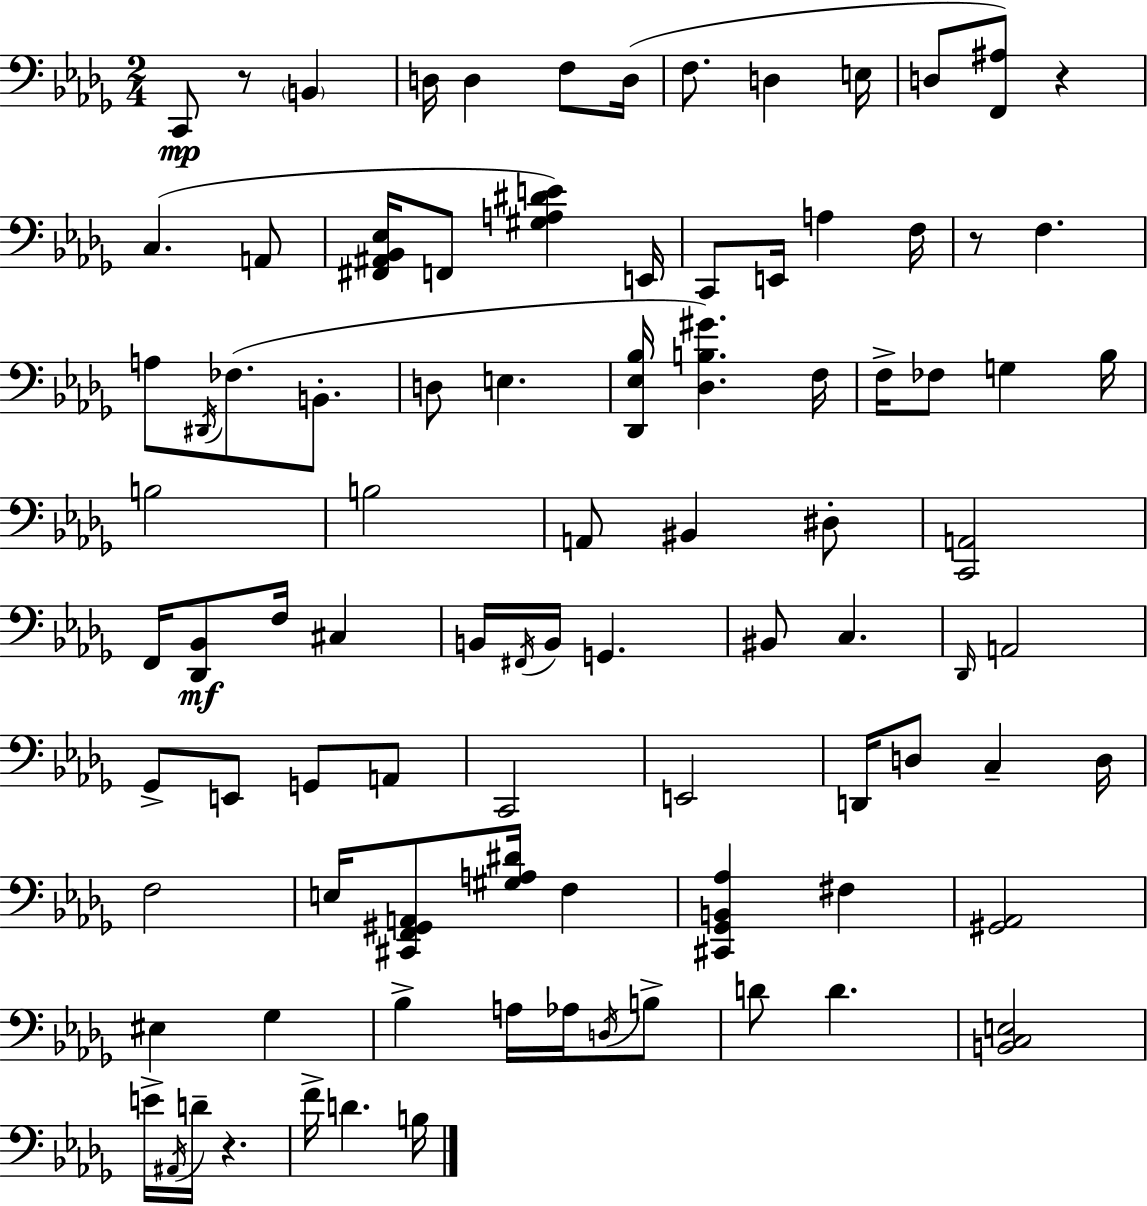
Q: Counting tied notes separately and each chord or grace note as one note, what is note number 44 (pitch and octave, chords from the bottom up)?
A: F3